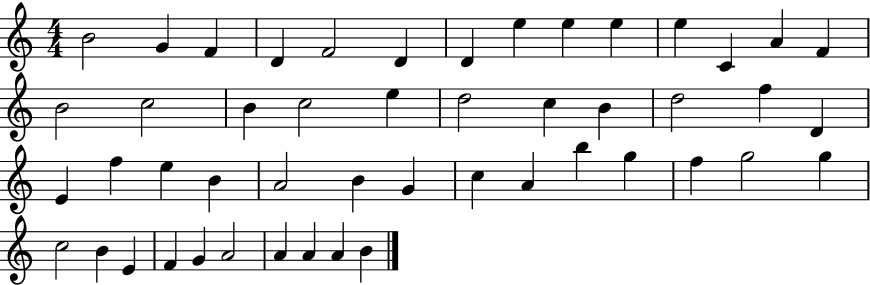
B4/h G4/q F4/q D4/q F4/h D4/q D4/q E5/q E5/q E5/q E5/q C4/q A4/q F4/q B4/h C5/h B4/q C5/h E5/q D5/h C5/q B4/q D5/h F5/q D4/q E4/q F5/q E5/q B4/q A4/h B4/q G4/q C5/q A4/q B5/q G5/q F5/q G5/h G5/q C5/h B4/q E4/q F4/q G4/q A4/h A4/q A4/q A4/q B4/q